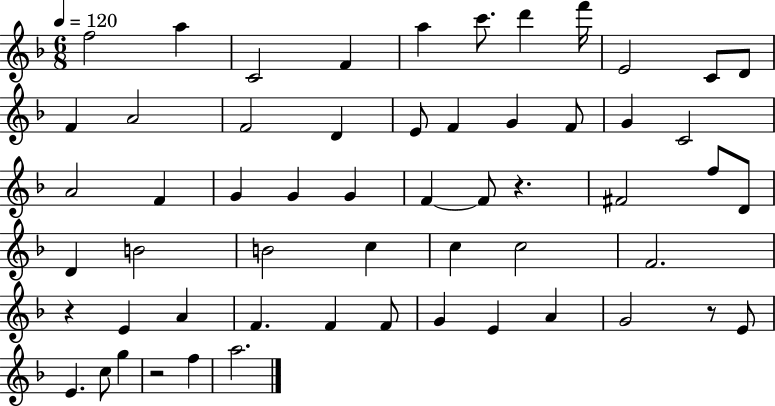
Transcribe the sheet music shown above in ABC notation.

X:1
T:
M:6/8
L:1/8
Q:1/4=120
K:F
f4 a2 | C4 F2 | a2 c'3/2 d'2 f'/2 | E4 C D |
F2 A4 | F4 D2 | E F2 G2 F | G2 C4 |
A4 F2 | G2 G2 G2 | F2- F z3 | ^F4 =f D |
D2 =B4 | =B4 c2 | c2 c4 | F6 |
z2 E2 A2 | F3 F2 F | G2 E2 A2 | G4 z E |
E3 c g2 | z4 f2 | a6 |]